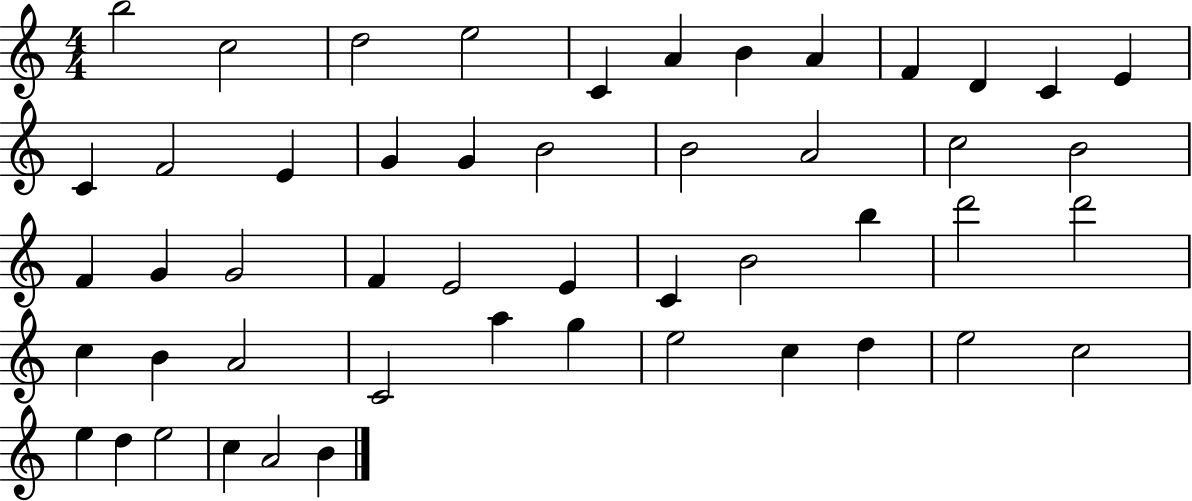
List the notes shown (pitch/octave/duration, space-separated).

B5/h C5/h D5/h E5/h C4/q A4/q B4/q A4/q F4/q D4/q C4/q E4/q C4/q F4/h E4/q G4/q G4/q B4/h B4/h A4/h C5/h B4/h F4/q G4/q G4/h F4/q E4/h E4/q C4/q B4/h B5/q D6/h D6/h C5/q B4/q A4/h C4/h A5/q G5/q E5/h C5/q D5/q E5/h C5/h E5/q D5/q E5/h C5/q A4/h B4/q